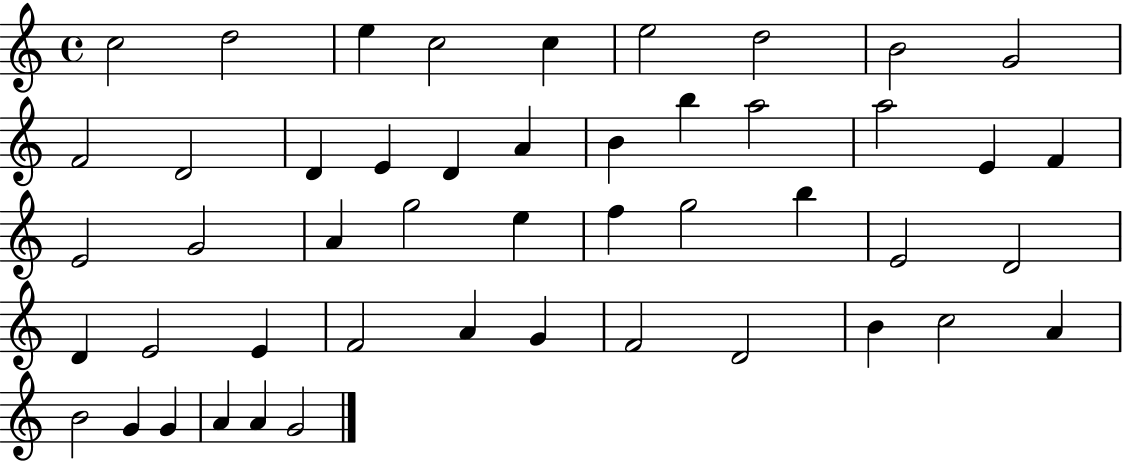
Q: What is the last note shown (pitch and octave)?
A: G4